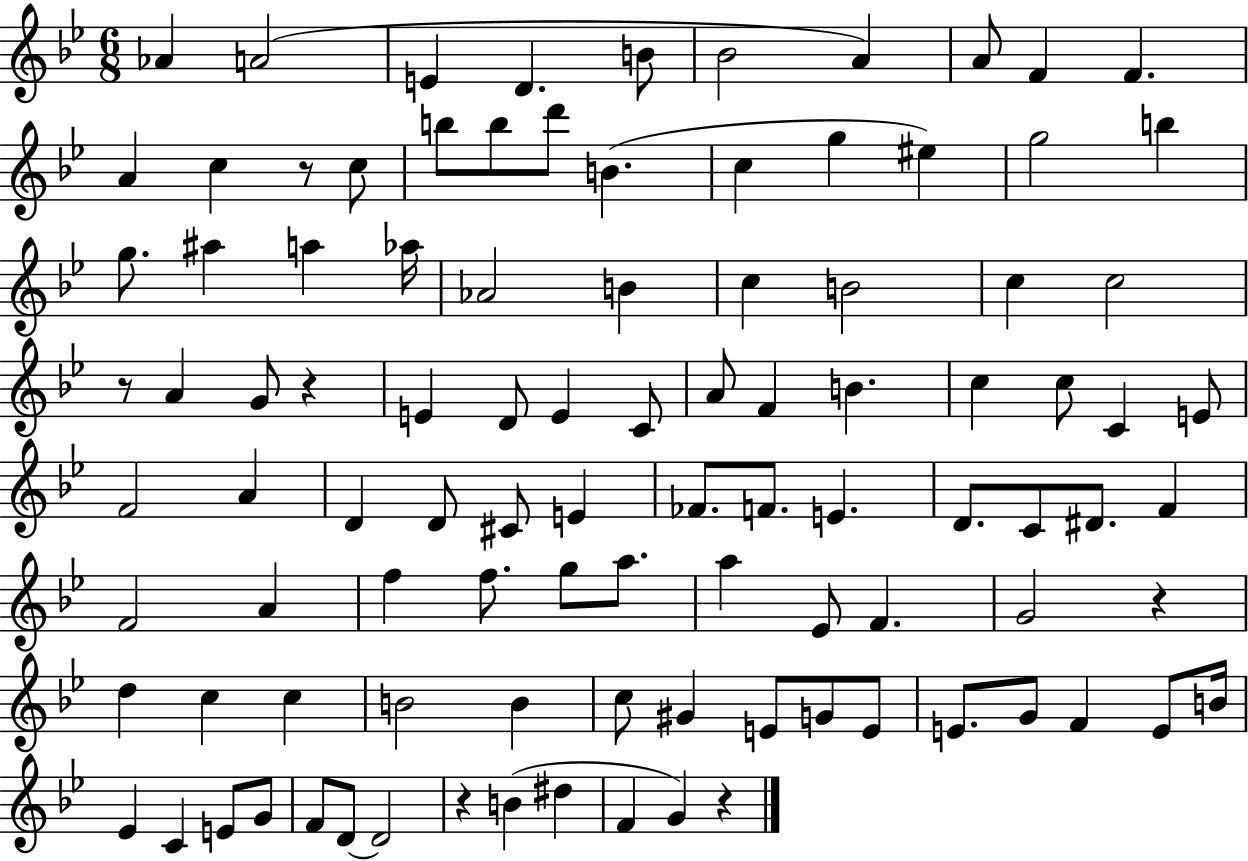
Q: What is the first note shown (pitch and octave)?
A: Ab4